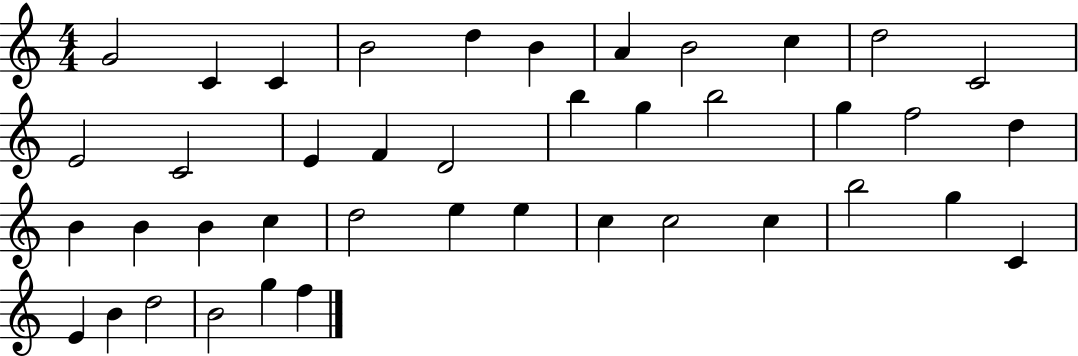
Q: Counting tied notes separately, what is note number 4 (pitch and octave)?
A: B4